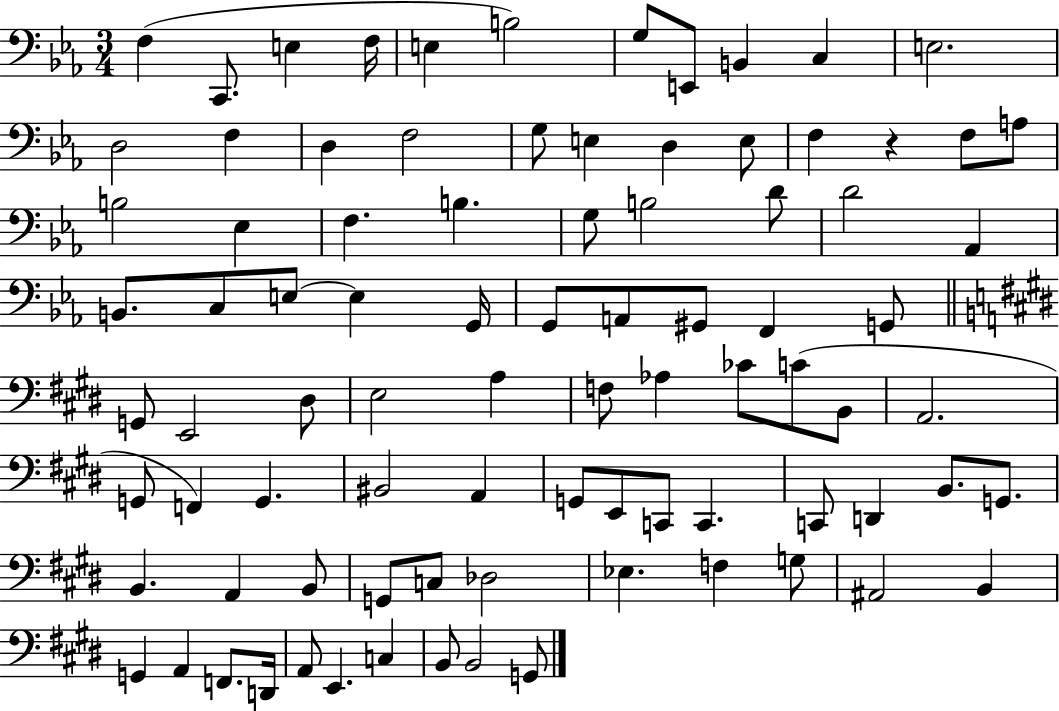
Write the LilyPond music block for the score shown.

{
  \clef bass
  \numericTimeSignature
  \time 3/4
  \key ees \major
  f4( c,8. e4 f16 | e4 b2) | g8 e,8 b,4 c4 | e2. | \break d2 f4 | d4 f2 | g8 e4 d4 e8 | f4 r4 f8 a8 | \break b2 ees4 | f4. b4. | g8 b2 d'8 | d'2 aes,4 | \break b,8. c8 e8~ e4 g,16 | g,8 a,8 gis,8 f,4 g,8 | \bar "||" \break \key e \major g,8 e,2 dis8 | e2 a4 | f8 aes4 ces'8 c'8( b,8 | a,2. | \break g,8 f,4) g,4. | bis,2 a,4 | g,8 e,8 c,8 c,4. | c,8 d,4 b,8. g,8. | \break b,4. a,4 b,8 | g,8 c8 des2 | ees4. f4 g8 | ais,2 b,4 | \break g,4 a,4 f,8. d,16 | a,8 e,4. c4 | b,8 b,2 g,8 | \bar "|."
}